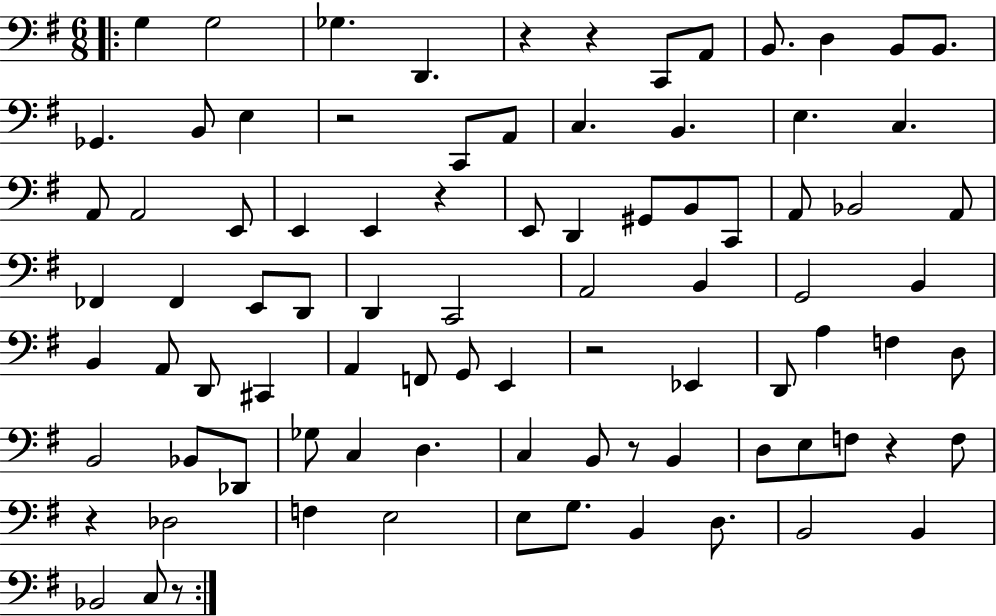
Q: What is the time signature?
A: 6/8